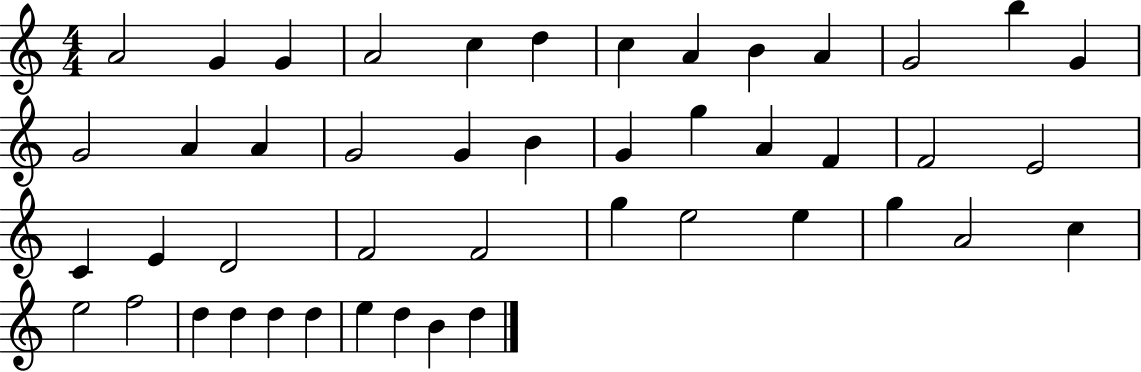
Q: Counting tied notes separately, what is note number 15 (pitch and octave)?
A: A4